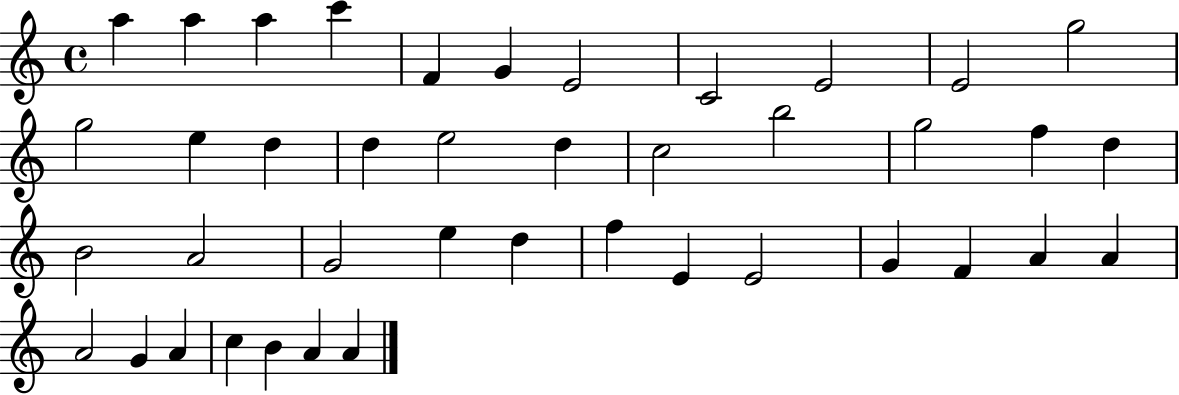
X:1
T:
M:C
L:1/8
K:C
a2 a2 a2 c'2 | F2 G2 E4 | C4 E4 | E4 g4 |
g4 e2 d2 | d2 e4 d2 | c4 b4 | g4 f2 d2 |
B4 A4 | G4 e2 d2 | f2 E2 E4 | G2 F2 A2 A2 |
A4 G2 A2 | c2 B2 A2 A2 |]